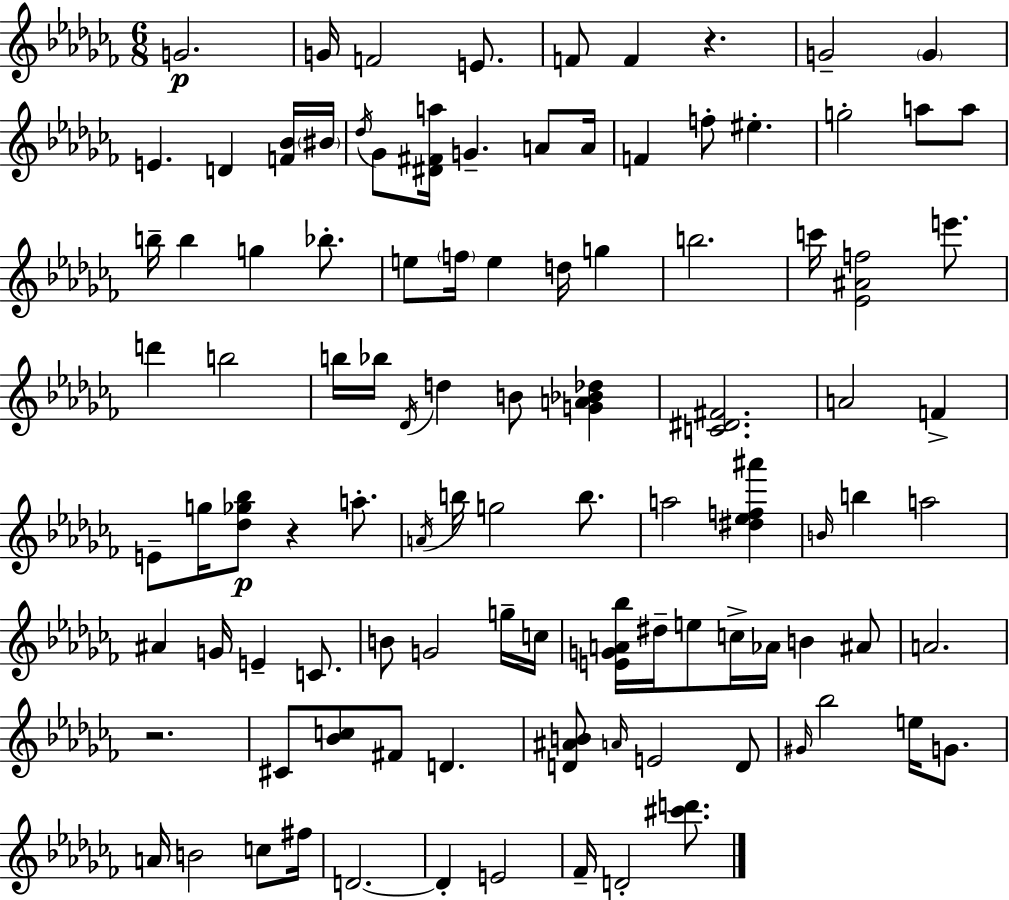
X:1
T:
M:6/8
L:1/8
K:Abm
!p!=G6 | =G/2 =F4 =E3/2 | =F =F2 z3 | !tenuto!=G4 =G2 |
=E3 =D2 [=FB]/2 ^B/2 | {/d/2} G [^D^F=a]/2 !tenuto!=G3 =A =A/2 | =F2 .=f .^e3 | .=g4 =a =a |
!tenuto!=b/2 =b2 =g2 ._b3/2 | =e =f/2 =e2 =d/2 =g2 | =b6 | =c'/2 [E^A=f]4 =e'3/2 |
=d'2 =b4 | =b/2 _b/2 {/D/2} =d2 =B [=G=A_B_d]2 | [=C^D^F]6 | =A4 !accent!=F2 |
!tenuto!=E =g/2 !p![d_gb] z2 .=a3/2 | {/=A/2} =b/2 =g4 =b3/2 | =a4 [^de=f^a']2 | {=B/2} =b2 =a4 |
^A2 =G/2 !tenuto!=E2 =C3/2 | =B =G4 !tenuto!=g/2 =c/2 | [=E=G=Ab]/2 !tenuto!^d/2 =e !accent!=c/2 _A/2 =B2 ^A | =A6 |
z6 | ^C [B=c] ^F =D3 | [=D^A=B] {=A/2} =E4 =D | {^G/2} b4 =e/2 =G3/2 |
=A/2 =B4 =c ^f/2 | =D6- | .=D2 =E4 | !tenuto!F/2 .=D4 [^c'=d']3/2 |]